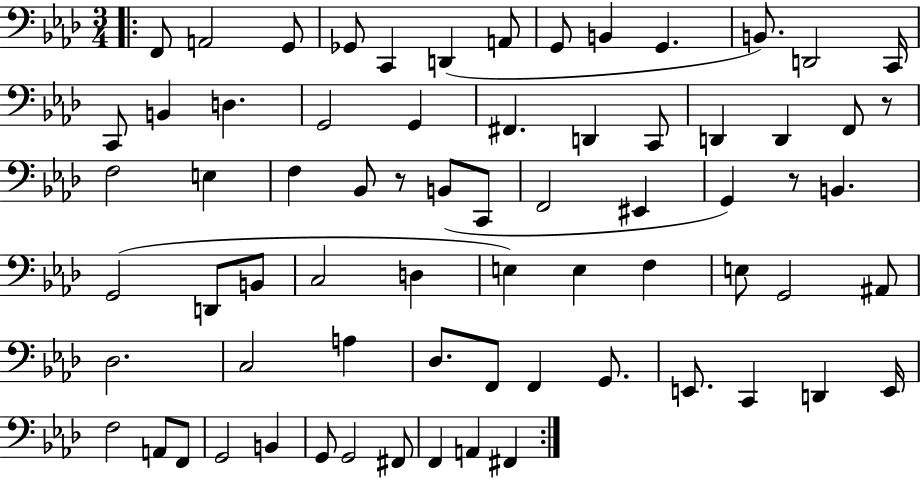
{
  \clef bass
  \numericTimeSignature
  \time 3/4
  \key aes \major
  \repeat volta 2 { \bar ".|:" f,8 a,2 g,8 | ges,8 c,4 d,4( a,8 | g,8 b,4 g,4. | b,8.) d,2 c,16 | \break c,8 b,4 d4. | g,2 g,4 | fis,4. d,4 c,8 | d,4 d,4 f,8 r8 | \break f2 e4 | f4 bes,8 r8 b,8( c,8 | f,2 eis,4 | g,4) r8 b,4. | \break g,2( d,8 b,8 | c2 d4 | e4) e4 f4 | e8 g,2 ais,8 | \break des2. | c2 a4 | des8. f,8 f,4 g,8. | e,8. c,4 d,4 e,16 | \break f2 a,8 f,8 | g,2 b,4 | g,8 g,2 fis,8 | f,4 a,4 fis,4 | \break }
}